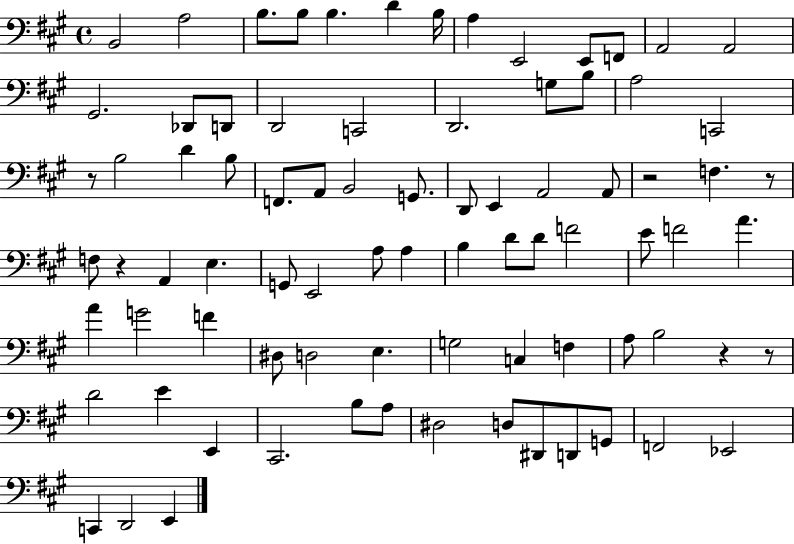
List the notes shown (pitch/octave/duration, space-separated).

B2/h A3/h B3/e. B3/e B3/q. D4/q B3/s A3/q E2/h E2/e F2/e A2/h A2/h G#2/h. Db2/e D2/e D2/h C2/h D2/h. G3/e B3/e A3/h C2/h R/e B3/h D4/q B3/e F2/e. A2/e B2/h G2/e. D2/e E2/q A2/h A2/e R/h F3/q. R/e F3/e R/q A2/q E3/q. G2/e E2/h A3/e A3/q B3/q D4/e D4/e F4/h E4/e F4/h A4/q. A4/q G4/h F4/q D#3/e D3/h E3/q. G3/h C3/q F3/q A3/e B3/h R/q R/e D4/h E4/q E2/q C#2/h. B3/e A3/e D#3/h D3/e D#2/e D2/e G2/e F2/h Eb2/h C2/q D2/h E2/q